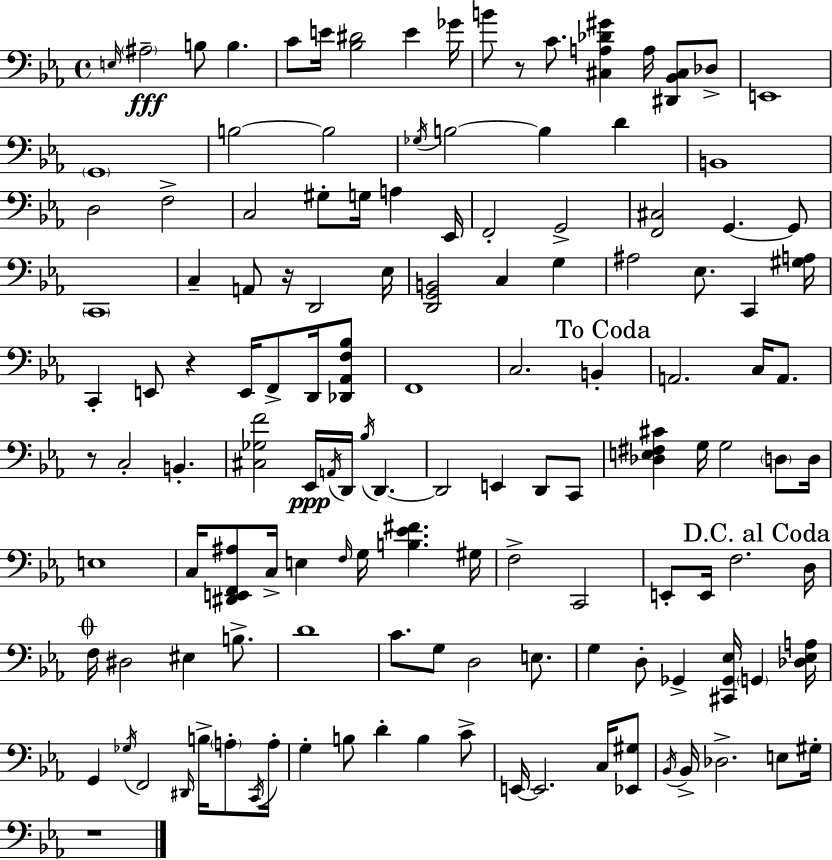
X:1
T:
M:C
L:1/8
K:Eb clef=bass
{=E,/2} !fff!!tenuto!^A,4 =B, =B,3 | C =E/2 [B,^D]4 =E2 _G/2 | =B z C3/2 [^C,=A,_D^G]2 =A,/2 [^D,,_B,,^C,] !accent!_D, | =E,,8 |
G,,8 | =B,4- =B,4 | {/_G,/2} =B,4- =B,2 D2 | =B,,8 |
D,4 !accent!F,4 | C,4 .^G, =G,/2 =A,2 E,,/2 | .F,,4 !accent!G,,4 | [F,,^C,]4 G,,3- G,, |
C,,8 | !tenuto!C,2 =A,, z/2 D,,4 E,/2 | [D,,G,,=B,,]4 C,2 G,2 | ^A,4 E,3/2 C,,2 [^G,=A,]/2 |
.C,,2 =E,, z2 =E,,/2 !accent!F,, D,,/2 [_D,,A,,F,B,] | F,,8 | C,6 .=B,,2 "^To Coda"| =A,,6 C,/2 =A,,3/2 |
z .C,4 .=B,,3 | [^C,_G,F]4 !ppp!E,,/2 {/=A,,/2} D,,/2 {/B,/2} D,,3- | D,,4 =E,,2 D,, C,, | [_D,=E,^F,^C]2 G,/2 G,4 =D, =D,/2 |
=E,8 | C,/2 [^D,,=E,,F,,^A,] !accent!C,/2 =E,2 {F,/2} G,/2 [=B,_E^F]3 ^G,/2 | !accent!F,4 C,,4 | .=E,, =E,,/2 F,6 D,/2 "^D.C. al Coda"|
!coda!F,/2 ^D,4 ^E,2 !accent!=B,3/2 | D8 | C3/2 G, D,4 =E,3/2 | G,2 .D, !accent!_G,,2 [^C,,_G,,E,]/2 =G,,2 [_D,E,=A,]/2 |
G,,2 {/_G,/2} F,,4 {^D,,/2} !accent!=B,/2 .=A, {/C,,/2} .=A,/2 | .G,2 =B, .D2 =B,2 !accent!C | =E,,/2- =E,,6 C,/2 [_E,,^G,] | {/B,,/2} !accent!B,,/2 !accent!_D,6 =E, .^G,/2 |
z8 |]